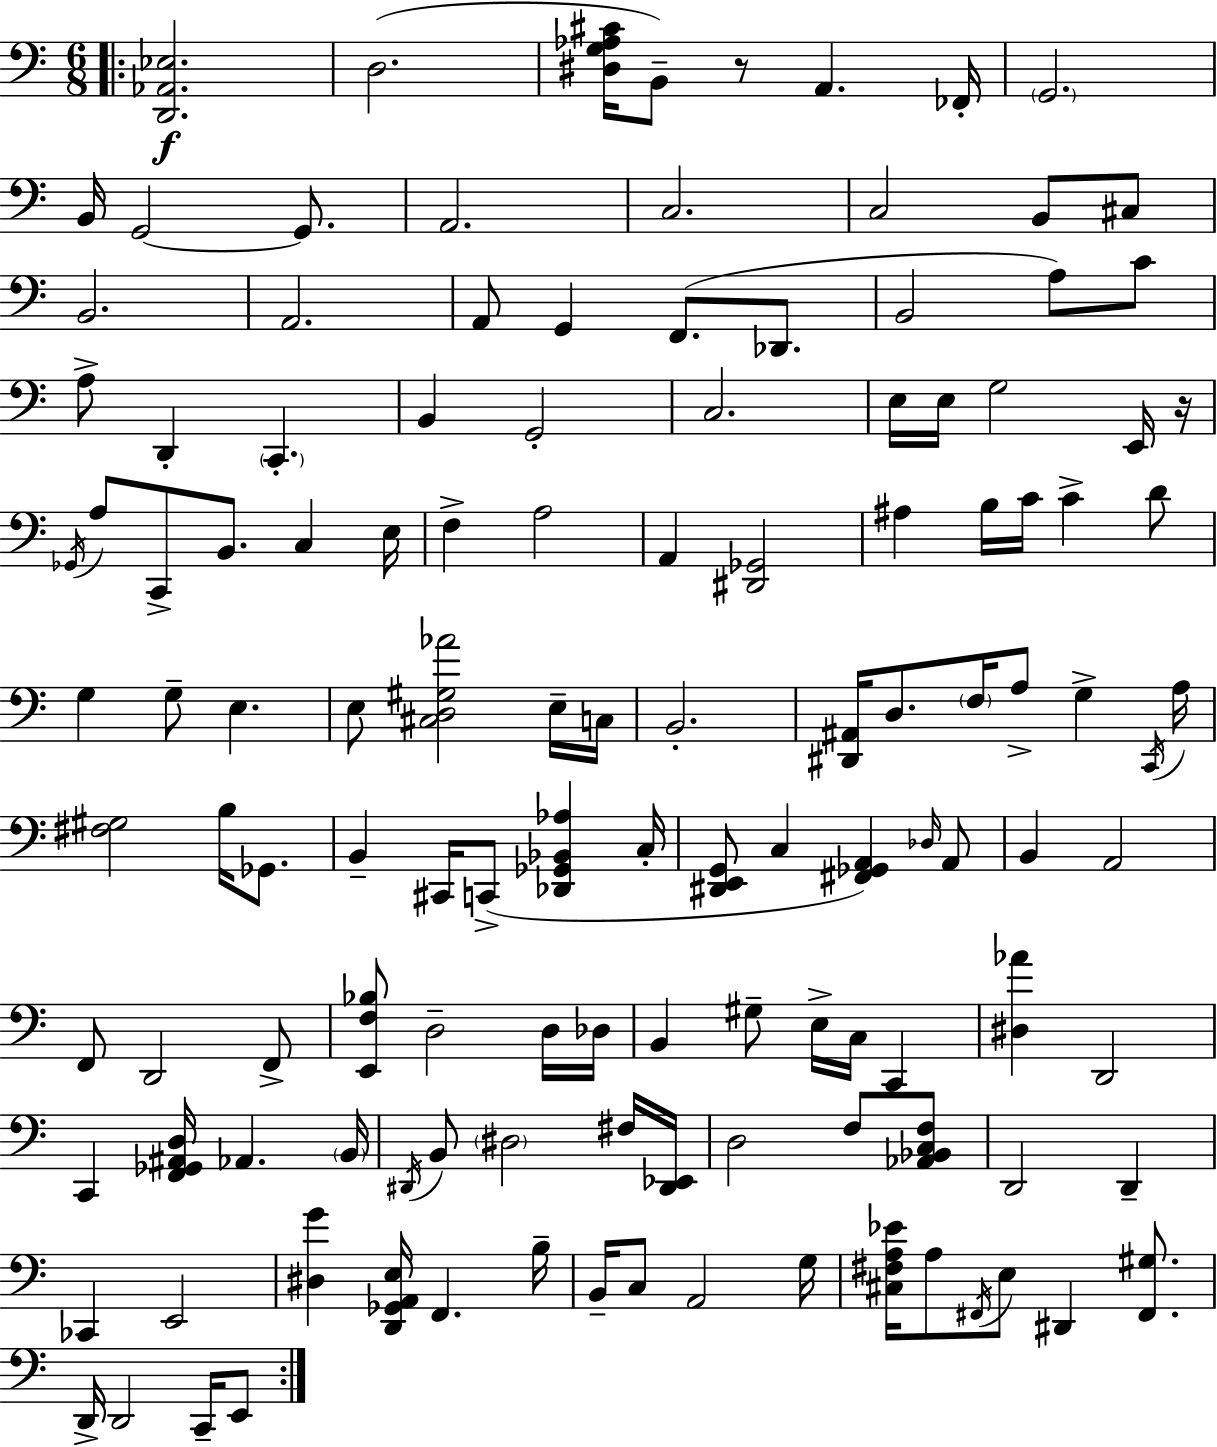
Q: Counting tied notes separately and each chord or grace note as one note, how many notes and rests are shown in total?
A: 129